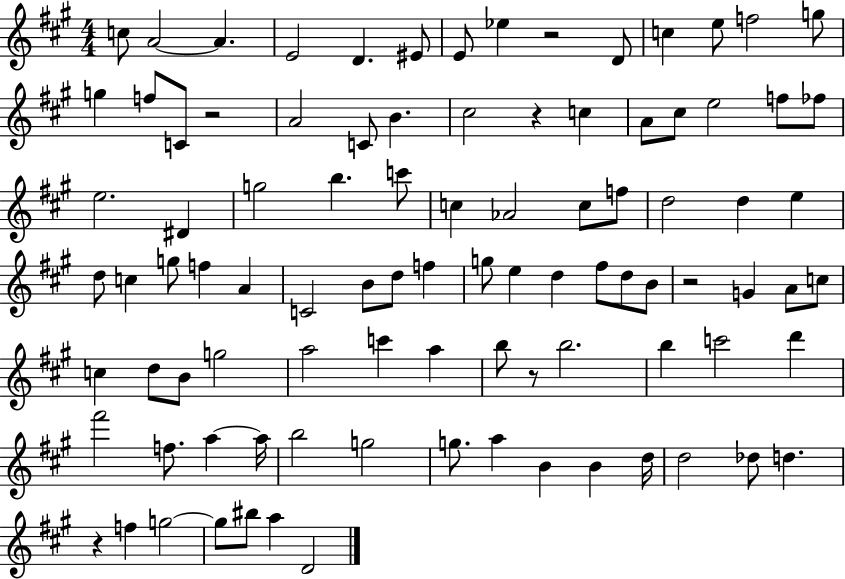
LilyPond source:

{
  \clef treble
  \numericTimeSignature
  \time 4/4
  \key a \major
  c''8 a'2~ a'4. | e'2 d'4. eis'8 | e'8 ees''4 r2 d'8 | c''4 e''8 f''2 g''8 | \break g''4 f''8 c'8 r2 | a'2 c'8 b'4. | cis''2 r4 c''4 | a'8 cis''8 e''2 f''8 fes''8 | \break e''2. dis'4 | g''2 b''4. c'''8 | c''4 aes'2 c''8 f''8 | d''2 d''4 e''4 | \break d''8 c''4 g''8 f''4 a'4 | c'2 b'8 d''8 f''4 | g''8 e''4 d''4 fis''8 d''8 b'8 | r2 g'4 a'8 c''8 | \break c''4 d''8 b'8 g''2 | a''2 c'''4 a''4 | b''8 r8 b''2. | b''4 c'''2 d'''4 | \break fis'''2 f''8. a''4~ a''16 | b''2 g''2 | g''8. a''4 b'4 b'4 d''16 | d''2 des''8 d''4. | \break r4 f''4 g''2~ | g''8 bis''8 a''4 d'2 | \bar "|."
}